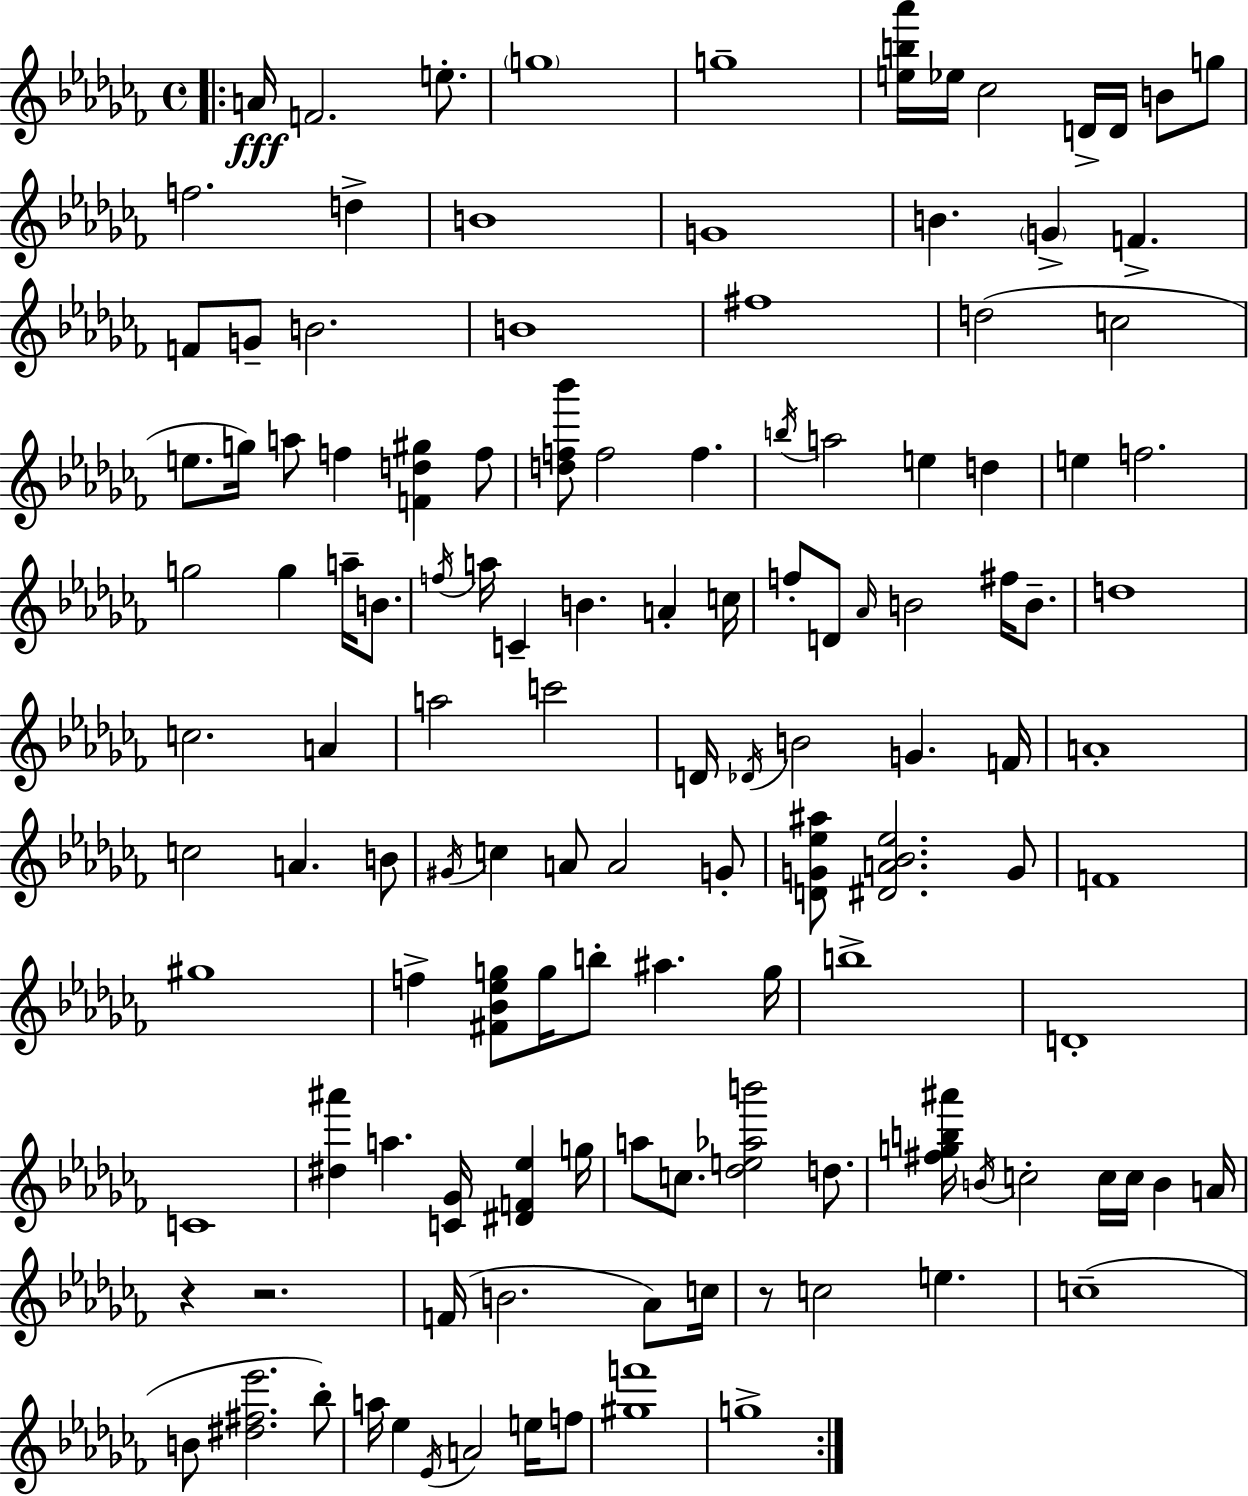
X:1
T:
M:C
L:1/8
K:Abm
|: !fff!=A/2 =F6 .=e3/2 | =g8 | !tenuto!=g8 | [=e=ba']/2 _e/2 c4 !accent!=D/2 =D/2 =B =g |
=f6 !accent!=d2 | =B8 | =G8 | =B3 !accent!=G2 !accent!=F3 |
=F !tenuto!=G =B6 | =B8 | ^f8 | (=d4 =c4 |
=e3/2 =g/2) =a =f2 [=F=d^g]2 =f | [=d=fb'] =f4 =f3 | {/=b/2} =a4 =e2 =d2 | =e2 =f6 |
=g4 =g2 !tenuto!=a/2 =B3/2 | {/=f/2} =a/2 !tenuto!=C2 =B3 .=A2 =c/2 | .=f =D {A/2} =B4 ^f/2 !tenuto!=B3/2 | =d8 |
=c6 =A2 | =a4 =c'4 | =D/2 {/_D/2} =B4 =G3 =F/2 | .=A8 |
=c4 =A3 =B | {/^G/2} =c2 =A =A4 .=G | [=D=Ge^a] [^D=ABe]6 =G | =F8 |
^g8 | !accent!=f2 [^FBe=g] =g/2 .=b ^a3 =g/2 | !accent!=b8 | .=D8 |
=C8 | [^d^a']2 =a3 [=CG]/2 [^D=Fe]2 =g/2 | =a =c3/2 [d=e_a=b']4 =d3/2 | [^f=g=b^a']/2 {/=B/2} .=c4 =c/2 =c/2 =B2 =A/2 |
z2 z6 | (=F/2 =B6 A) =c/2 | z =c4 =e3 | (!tenuto!=c8 |
=B [^d^fe']6 ._b) | =a/2 e2 {/E/2} =A4 =e/2 =f | [^g=f']8 | !accent!=g8 :|